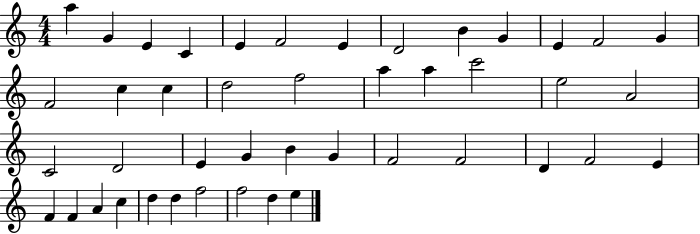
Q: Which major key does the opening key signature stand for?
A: C major